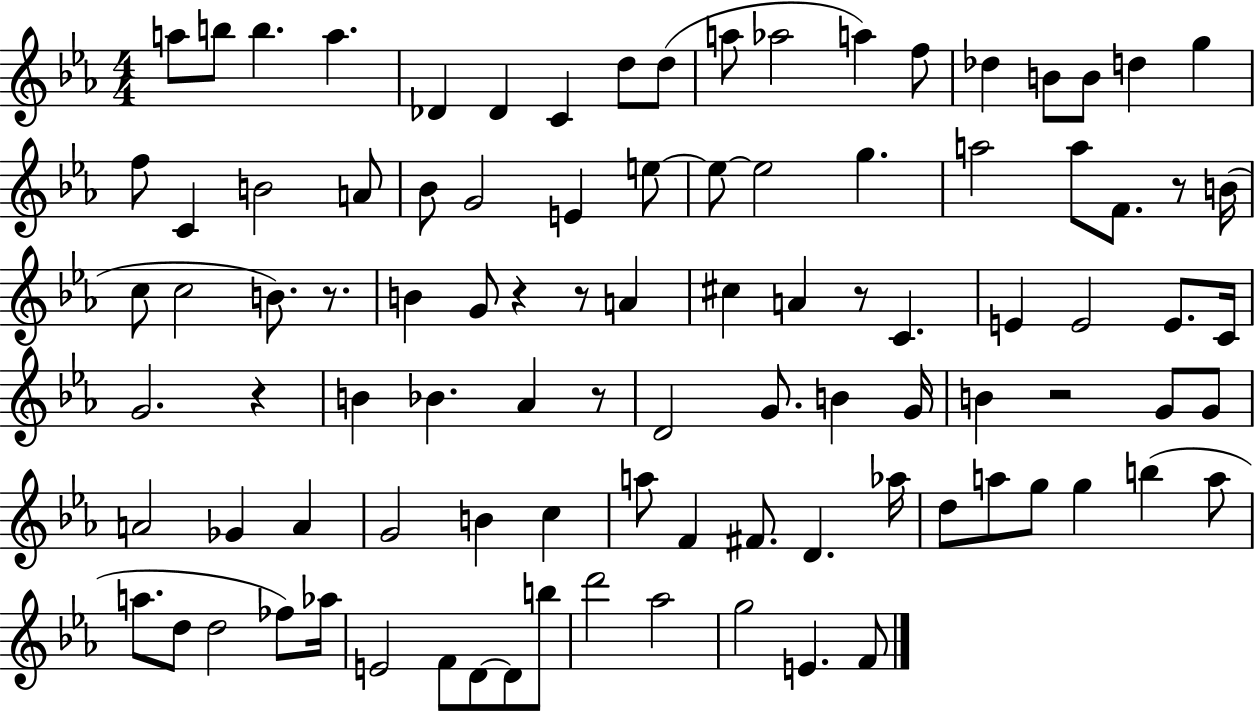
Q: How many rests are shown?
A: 8